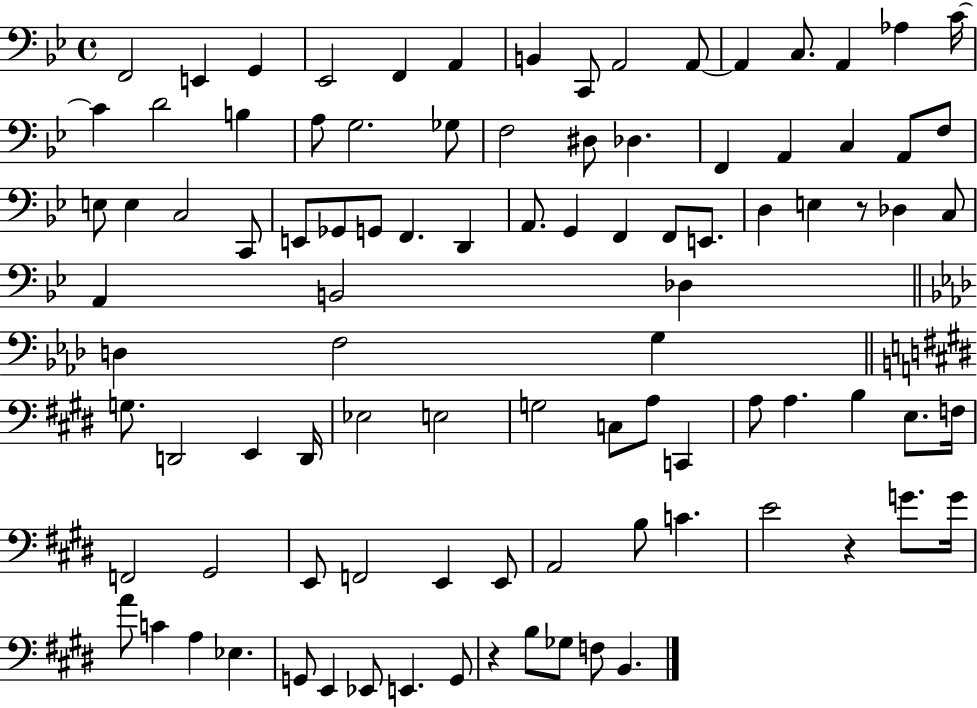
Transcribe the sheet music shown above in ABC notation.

X:1
T:
M:C
L:1/8
K:Bb clef=bass
F,,4 =E,,2 G,,2 | E,,4 F,,2 A,,2 | =B,,2 C,, A,,4 A,,- | A,,2 C,3/2 A,,2 _A,2 C/2- |
C2 D4 =B,2 | A, G,6 _G, | F,4 ^D, _D,3 | F,,2 A,,2 C,2 A,, F, |
=E, =E,2 C,4 C,, | =E,, _G,, =G,, F,,3 D,,2 | A,,3/2 G,,2 F,,2 F,, =E,,3/2 | D,2 =E,2 z _D,2 C, |
A,,2 =B,,4 _D,2 ||
K:Ab clef=bass
=D,2 F,4 G,2 ||
K:E clef=bass
=G,3/2 =D,,4 E,,2 =D,,/2 | _E,4 =E,4 | =G,4 =C, A, =C,,2 | A, A,3 B,2 E,3/2 =F,/2 |
=F,,4 G,,4 | E,, =F,,4 E,,2 E,, | A,,4 B, =C3 | E4 z2 =G3/2 =G/2 |
A =C2 A,2 _E,3 | =G,, E,,2 _E,, =E,,3 =G,, | z2 B, _G, =F, B,,3 |]